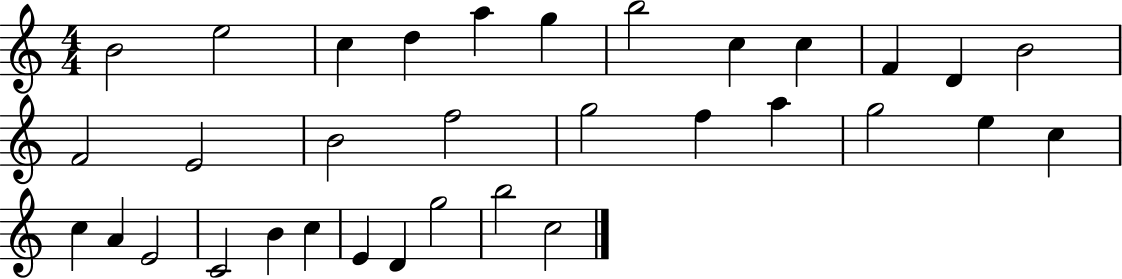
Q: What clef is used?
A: treble